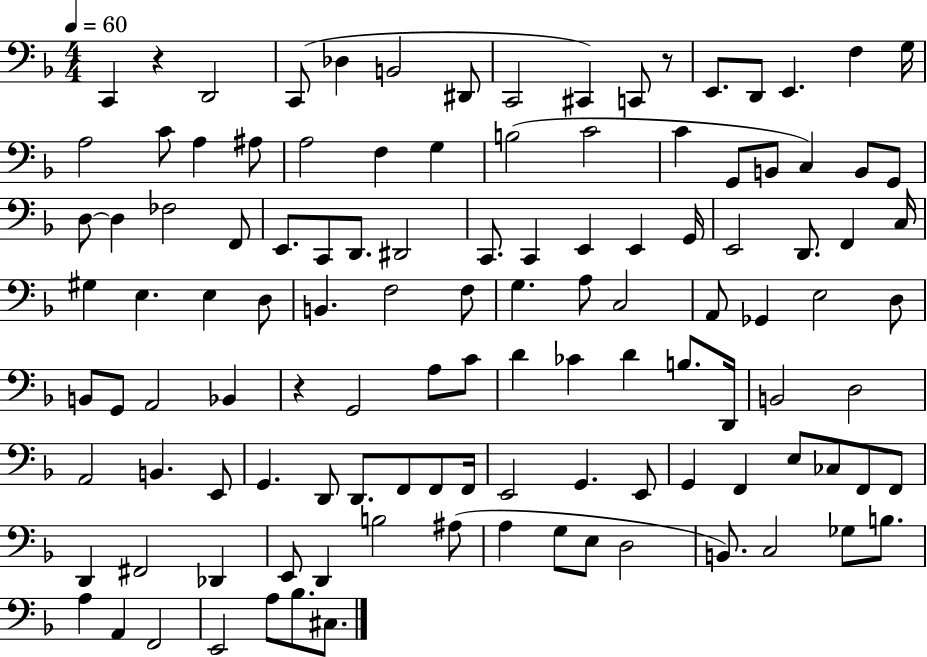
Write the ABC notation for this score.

X:1
T:
M:4/4
L:1/8
Q:1/4=60
K:F clef=bass
C,,2 z2 D,,4 | (C,, _D,2 =B,,4 ^D,, | C,,4 ^C,,2) =C,, z | E,,3/2 D,, E,,3 F,2 G,/2 |
A,4 C A,2 ^A, | A,4 F,2 G,2 | (=B,4 C4 | C2 G,, =B,, C,2) =B,, G,, |
D,- D,2 _F,4 =F,, | E,,3/2 C,, D,,3/2 ^D,,4 | C,,3/2 C,,2 E,,2 E,,2 G,,/2 | E,,4 D,,3/2 F,,2 C,/2 |
^G,2 E,3 E,2 D, | =B,,3 F,4 F, | G,3 A, C,4 | A,, _G,,2 E,4 D, |
=B,, G,, A,,4 _B,,2 | z2 G,,4 A, C | D2 _C2 D2 =B,3/2 D,,/2 | =B,,4 D,4 |
A,,4 =B,,3 E,, | G,,3 D,, D,,3/2 F,, F,, F,,/2 | E,,4 G,,3 E,, | G,,2 F,,2 E, _C, F,, F,, |
D,,2 ^F,,4 _D,,2 | E,, D,,2 =B,4 (^A, | A,2 G, E, D,4 | =B,,3/2) C,4 _G, =B,3/2 |
A,2 A,,2 F,,4 | E,,4 A, B,3/2 ^C,3/2 |]